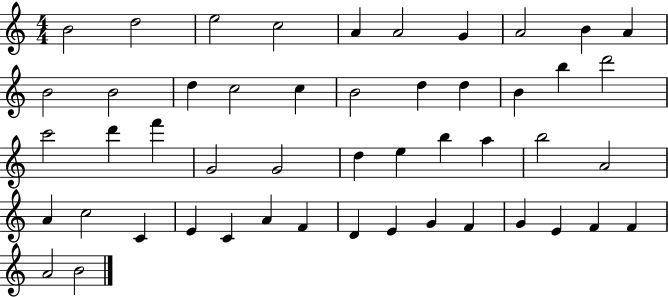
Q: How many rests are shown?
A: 0